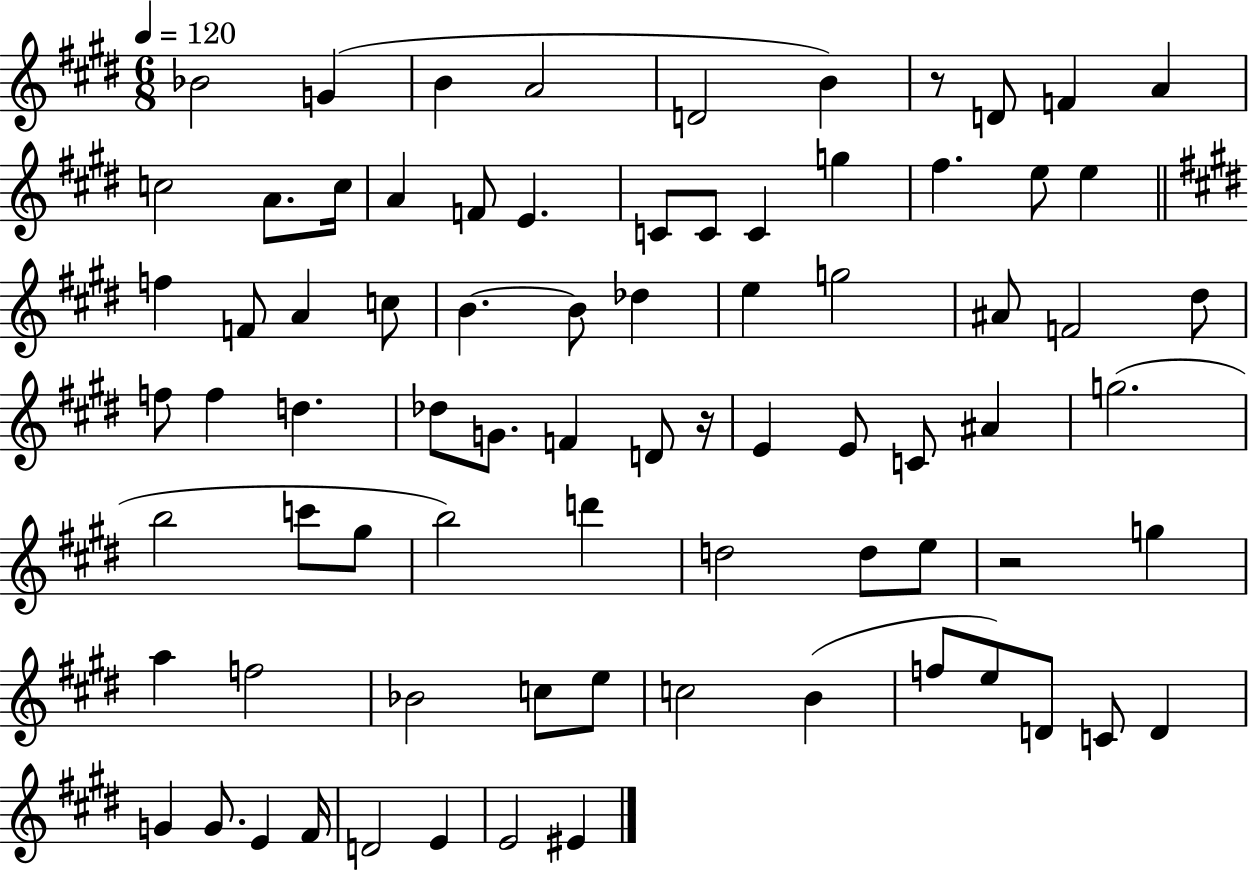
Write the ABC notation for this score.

X:1
T:
M:6/8
L:1/8
Q:1/4=120
K:E
_B4 (=G2 | B2 A4 | =D4 B2) | z =D =F2 A2 |
=c4 A3/2 =c/2 | A2 =F E3 | =C =C =C2 =g2 | f3 e e2 ||
K:E
=f2 =F A2 =c | B3- B _d2 | e2 =g4 | ^A =F4 d |
=f =f2 =d3 | _d =G3/2 =F2 =D z/2 | E2 E =C ^A2 | (=g6 |
b4 =c' g | b4) =d'2 | =d4 =d e | z4 =g2 |
a2 =f4 | _B4 =c e | =c4 (B2 | =f e) =D =C =D2 |
=G2 =G3/2 E2 F/2 | =D4 E2 | E4 ^E2 |]